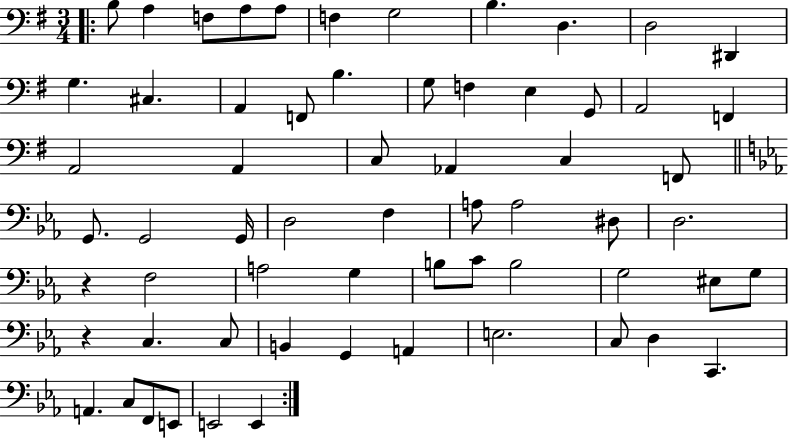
X:1
T:
M:3/4
L:1/8
K:G clef=bass
|: B, A,2 =F, A, A, | =F,2 G,4 | B,3 D,3 | D,4 ^D,,2 |
G,3 ^C,3 | A,,2 =F,, B,3 | G, =F,2 E,2 G,, | A,,4 =F,,2 |
A,,4 A,,2 | C, _A,,2 C,2 =F,, ||
K:Cm clef=bass
G,,3/2 G,,4 G,,/2 | D,4 F,2 | =A, =A,4 ^D, | D,6 |
z2 F,4 | =A,4 G,2 | =B, C =B,4 | G,4 ^E, G, |
z2 C,3 C, | =B,,2 G,,2 =A,,2 | =E,6 | C, D,2 C,,3 |
=A,,3 C, F,, =E,, | =E,,4 =E,,2 :|